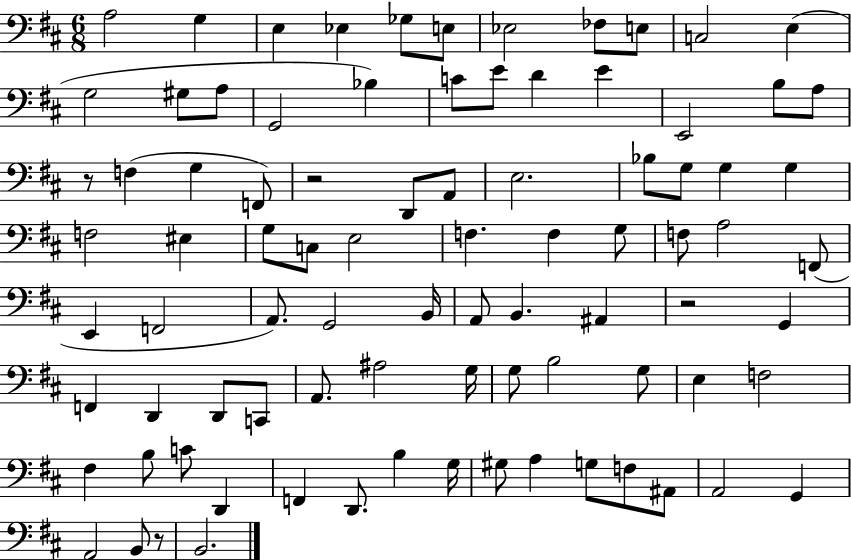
{
  \clef bass
  \numericTimeSignature
  \time 6/8
  \key d \major
  a2 g4 | e4 ees4 ges8 e8 | ees2 fes8 e8 | c2 e4( | \break g2 gis8 a8 | g,2 bes4) | c'8 e'8 d'4 e'4 | e,2 b8 a8 | \break r8 f4( g4 f,8) | r2 d,8 a,8 | e2. | bes8 g8 g4 g4 | \break f2 eis4 | g8 c8 e2 | f4. f4 g8 | f8 a2 f,8( | \break e,4 f,2 | a,8.) g,2 b,16 | a,8 b,4. ais,4 | r2 g,4 | \break f,4 d,4 d,8 c,8 | a,8. ais2 g16 | g8 b2 g8 | e4 f2 | \break fis4 b8 c'8 d,4 | f,4 d,8. b4 g16 | gis8 a4 g8 f8 ais,8 | a,2 g,4 | \break a,2 b,8 r8 | b,2. | \bar "|."
}